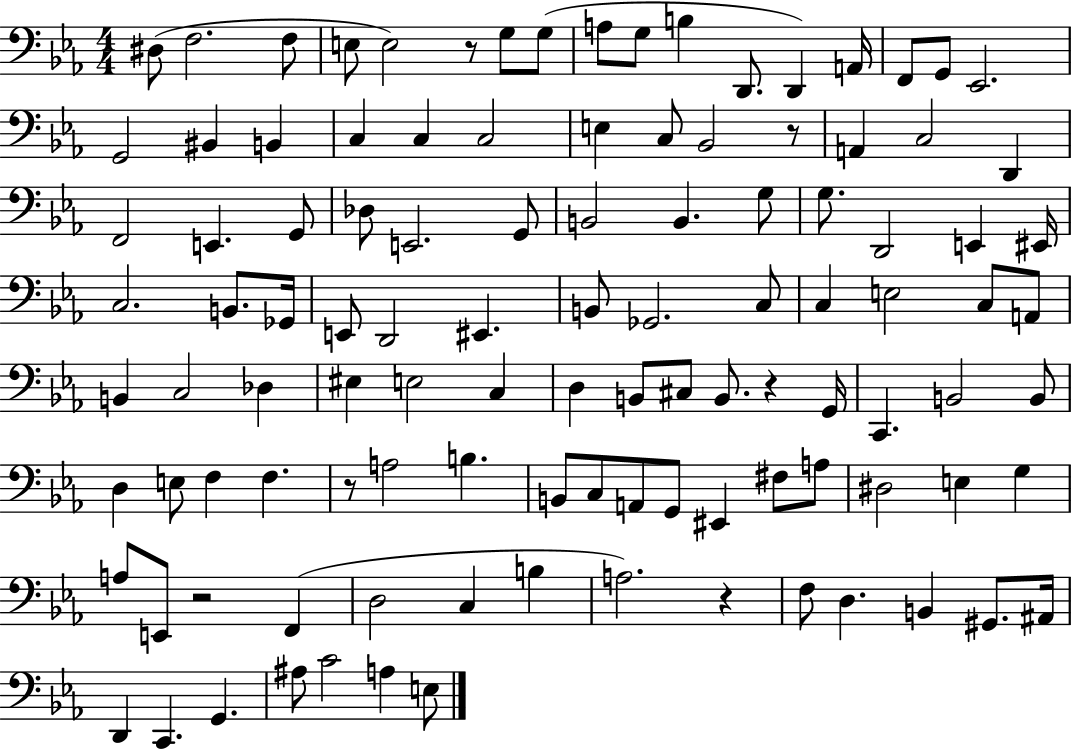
X:1
T:
M:4/4
L:1/8
K:Eb clef=bass
(^D, F,6 F, | =E, =E,4) z G, (G, | =A, G, =B,2 D,,3/2 D,,2) =A,,/2 | F,, G,, E,,6 |
G,,4 ^B,,2 =B,,2 | C,2 C,2 C,4 | =E,2 C, B,,4 z | =A,,2 C,4 D,,2 |
F,,4 =E,,3 G,, | _D, =E,,6 G,, | =B,,4 =B,,3 G, | G,3/2 D,,4 =E,,2 ^E,,/2 |
C,6 =B,,3/2 _G,,/2 | =E,, D,,4 ^E,,3 | =B,, _G,,6 C, | C,2 =E,4 C, =A,, |
=B,,2 C,4 _D,2 | ^E,2 =E,4 C,2 | D,2 =B,, ^C, =B,,3/2 z2 G,,/2 | C,,3 =B,,4 =B,, |
D,2 =E, F,2 F,3 | z =A,4 =B,3 | =B,, C, =A,, G,, ^E,,2 ^F, =A, | ^D,4 =E,2 G,2 |
=A, =E,, z4 (F,,2 | D,4 C,2 =B,2 | =A,6) z2 | F, D,3 =B,,2 ^G,,3/2 ^A,,/2 |
D,,2 C,,3 G,,3 | ^A, C4 =A,2 =E, |]